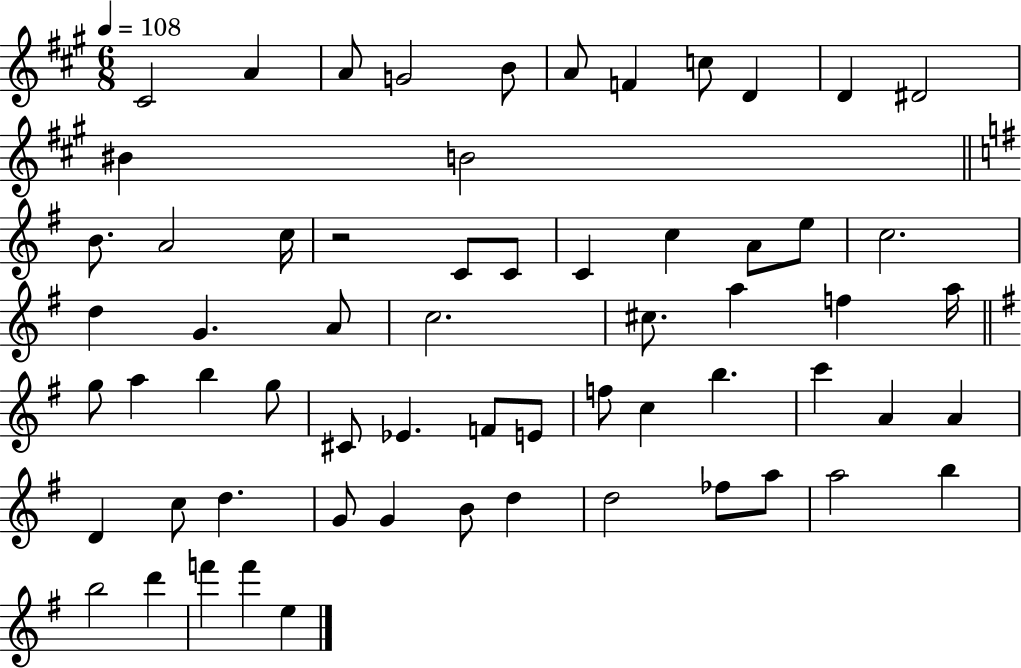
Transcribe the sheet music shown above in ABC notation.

X:1
T:
M:6/8
L:1/8
Q:1/4=108
K:A
C4 A2 | A =G4 B | A =F2 =c D2 | D2 ^D4 |
^B2 =B4 ||
K:Em
B3/2 A4 c/2 | z4 C C | C2 c2 A e | c6 |
d2 G3 A | c6 | ^c3/2 a2 =f2 a/2 ||
K:Em
g a2 b2 g | ^C _E3 =F =E | =f c2 b3 | c'2 A2 A2 |
D2 c d3 | G G2 B d2 | d4 _f a | a4 b2 |
b4 d'2 | =f'2 =f'2 e2 |]